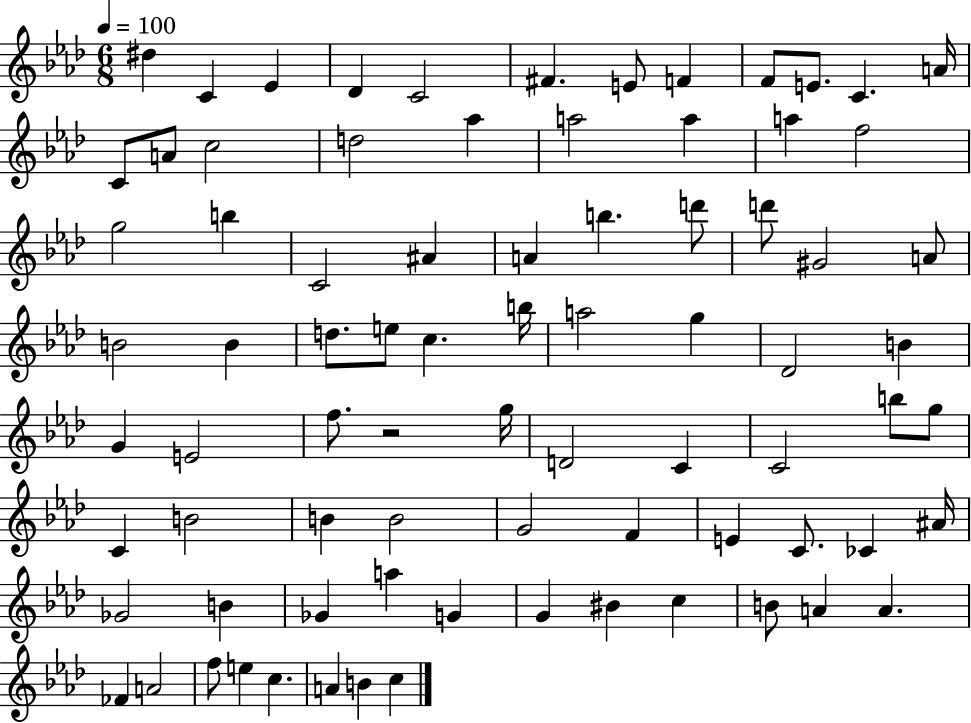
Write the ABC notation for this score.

X:1
T:
M:6/8
L:1/8
Q:1/4=100
K:Ab
^d2 C2 E2 | D2 C4 | ^F3 =E =F2 | F =E3/2 C3 =A/2 |
C =A c4 | =d4 a2 | =a4 =a2 | =a2 f4 |
g4 =b2 | C4 ^A2 | =A2 =b3 =d' | =d' ^G4 =A |
=B4 =B2 | =d3/2 =e c3 =b/2 | =a4 g2 | D4 =B2 |
G2 =E4 | f3/2 z4 g/2 | =D4 C2 | C4 =b g |
C2 =B4 | =B2 =B4 | G4 F2 | =E2 C3/2 _C2 ^A/2 |
_G4 =B2 | _G2 =a2 =G2 | G2 ^B2 c2 | =B =A2 =A3 |
_F2 =A4 | f =e2 c3 | =A2 =B2 c2 |]